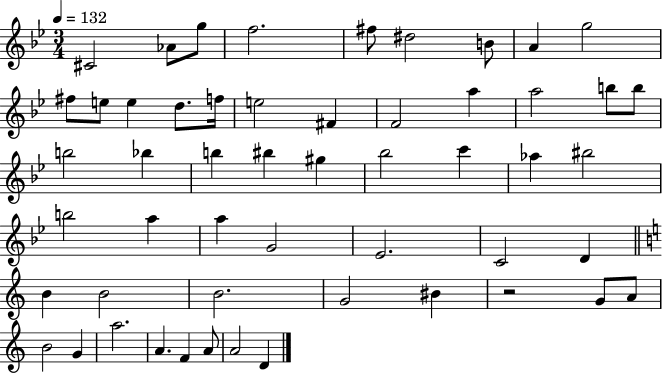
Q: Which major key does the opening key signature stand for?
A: Bb major